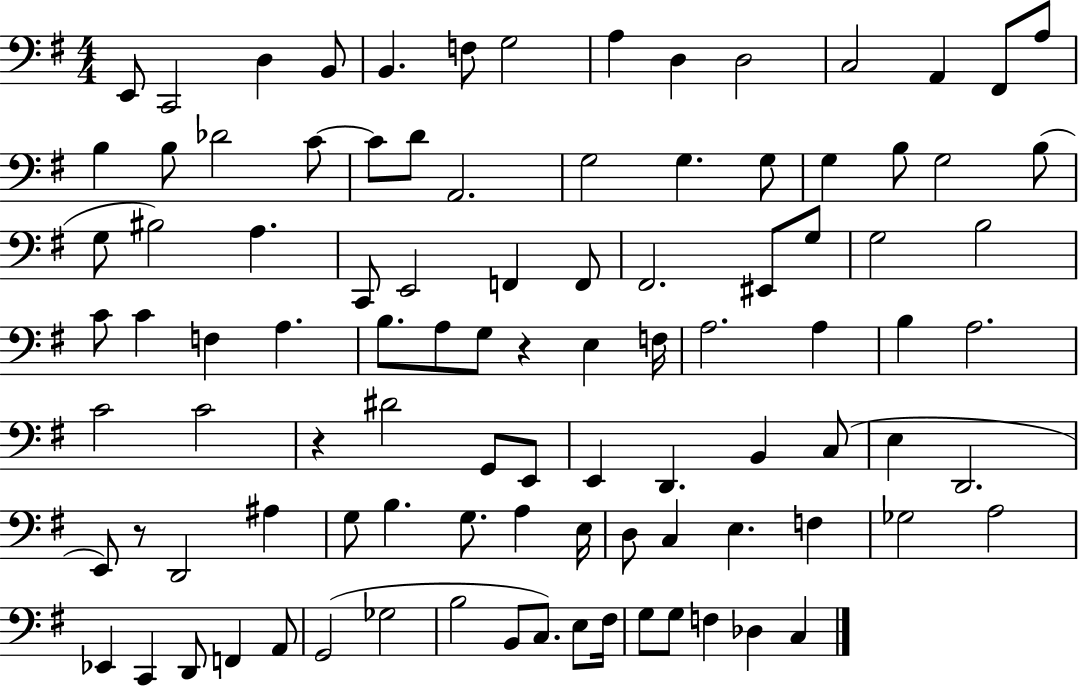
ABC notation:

X:1
T:
M:4/4
L:1/8
K:G clef=bass
E,, C,,4 D,2 B,, | B,,3 =F, G,4 | A,2 D,2 D,4 | C,4 A,,2 F,, A, |
B,2 B, _D4 C- | C D A,,6 | G,4 G,3 G, | G,2 B, G,4 (B, |
G, ^B,4) A,3 | C,, E,,4 =F,,2 =F,, | F,,6 ^E,, G, | G,4 B,4 |
C C2 =F,2 A,3 | B,3/2 A, G, z2 E,2 =F,/2 | A,6 A,2 | B,2 A,6 |
C4 C4 | z2 ^D4 G,, E,, | E,,2 D,,3 B,,2 (C, | E,2 D,,6 |
E,,) z D,,4 ^A,2 | G, B,3 G,3/2 A,2 E,/2 | D, C,2 E,3 =F,2 | _G,4 A,4 |
_E,,2 C,,2 D,, =F,,2 A,, | (G,,4 _G,4 | B,4 B,, C,3/2) E, F,/2 | G, G, =F,2 _D,2 C,2 |]